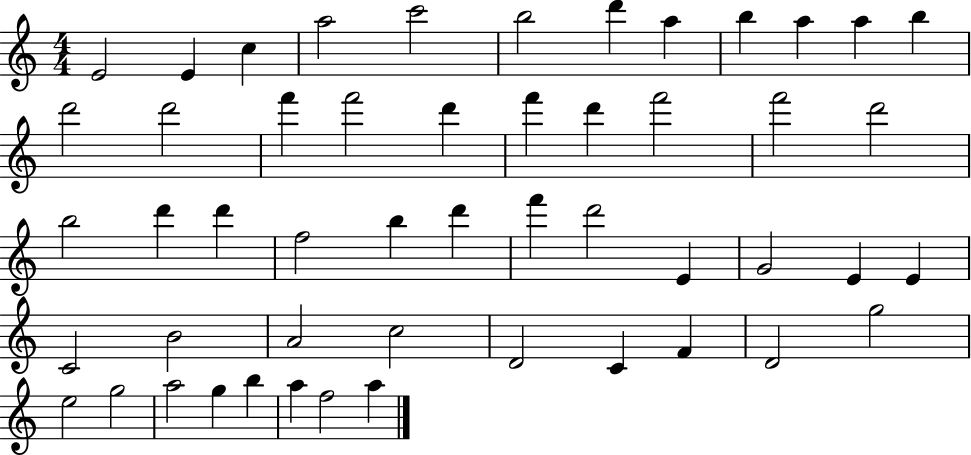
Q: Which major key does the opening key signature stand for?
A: C major